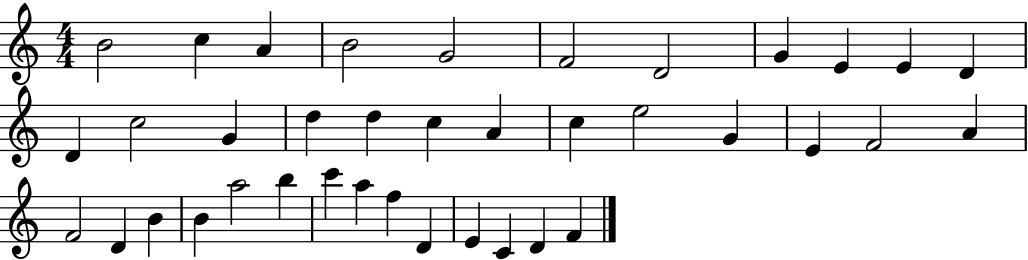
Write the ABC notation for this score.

X:1
T:
M:4/4
L:1/8
K:C
B4 c2 A2 | B4 G4 | F4 D4 | G2 E2 E2 D2 |
D2 c4 G2 | d2 d2 c2 A2 | c2 e4 G2 | E2 F4 A2 |
F4 D2 B2 | B2 a4 b2 | c'2 a2 f2 D2 | E2 C2 D2 F2 |]